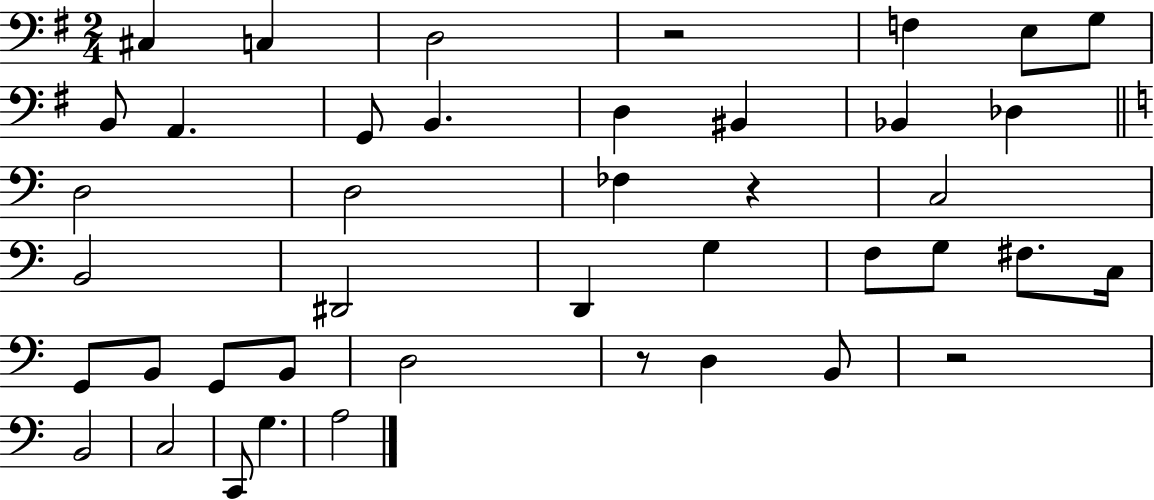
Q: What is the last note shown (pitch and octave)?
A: A3